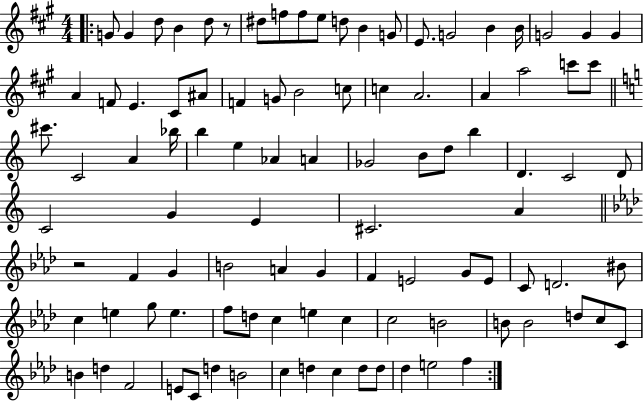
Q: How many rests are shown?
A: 2